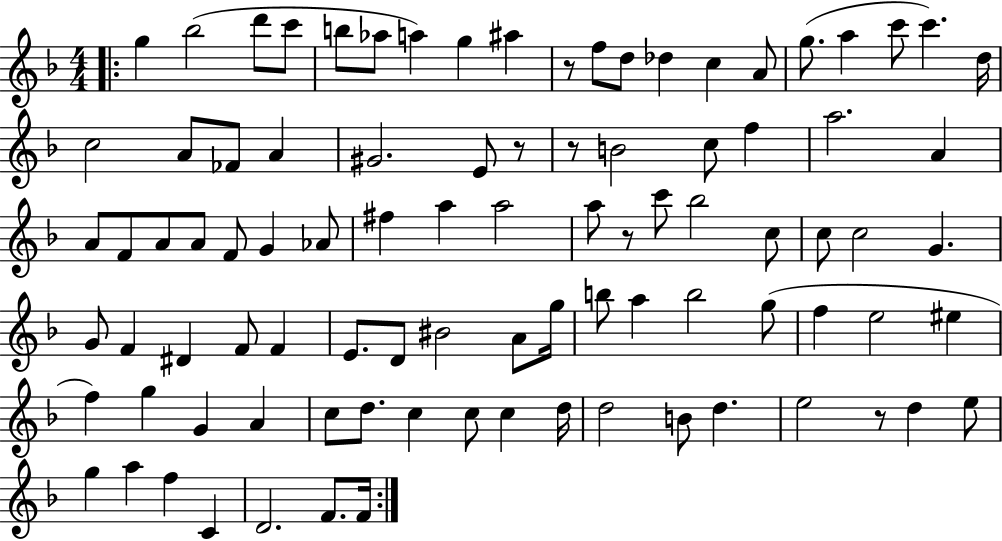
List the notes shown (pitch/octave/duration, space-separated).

G5/q Bb5/h D6/e C6/e B5/e Ab5/e A5/q G5/q A#5/q R/e F5/e D5/e Db5/q C5/q A4/e G5/e. A5/q C6/e C6/q. D5/s C5/h A4/e Fb4/e A4/q G#4/h. E4/e R/e R/e B4/h C5/e F5/q A5/h. A4/q A4/e F4/e A4/e A4/e F4/e G4/q Ab4/e F#5/q A5/q A5/h A5/e R/e C6/e Bb5/h C5/e C5/e C5/h G4/q. G4/e F4/q D#4/q F4/e F4/q E4/e. D4/e B#4/h A4/e G5/s B5/e A5/q B5/h G5/e F5/q E5/h E#5/q F5/q G5/q G4/q A4/q C5/e D5/e. C5/q C5/e C5/q D5/s D5/h B4/e D5/q. E5/h R/e D5/q E5/e G5/q A5/q F5/q C4/q D4/h. F4/e. F4/s